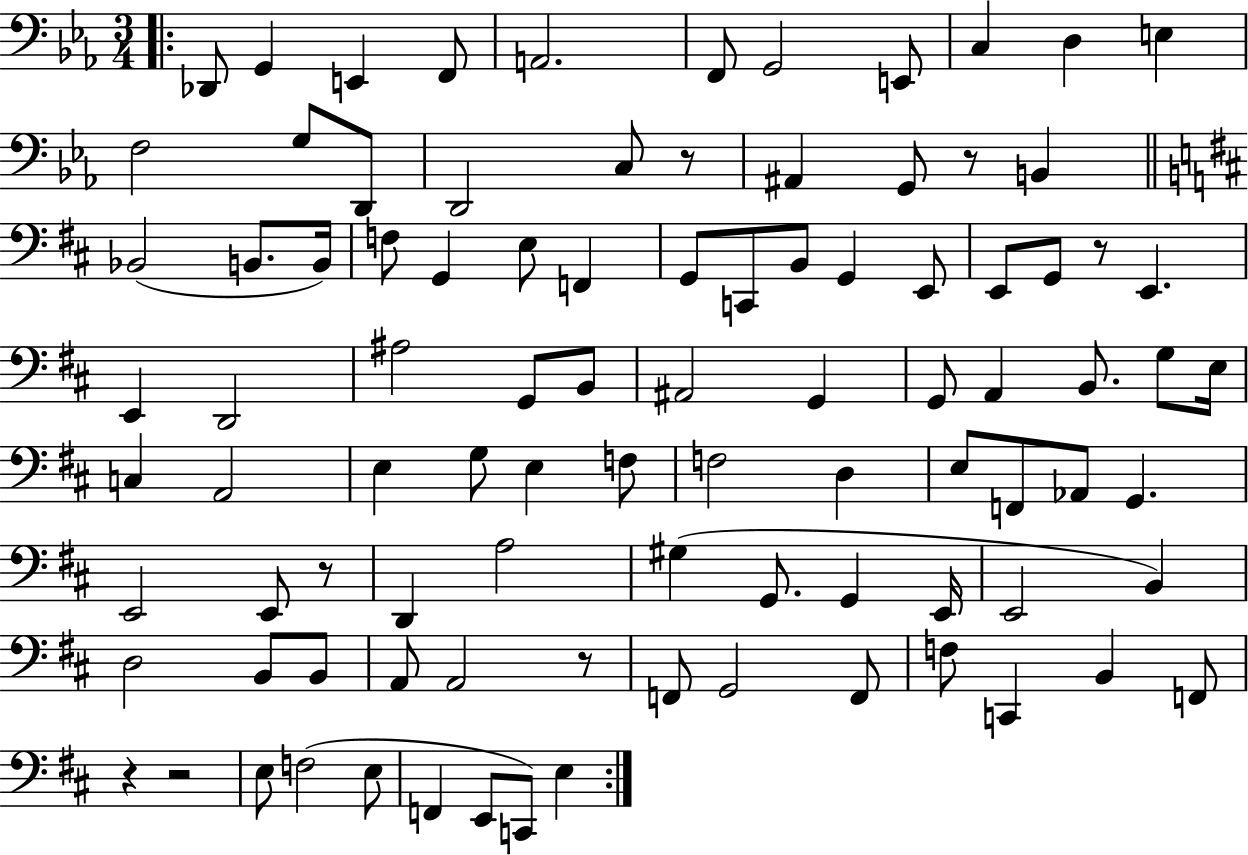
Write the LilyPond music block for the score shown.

{
  \clef bass
  \numericTimeSignature
  \time 3/4
  \key ees \major
  \repeat volta 2 { \bar ".|:" des,8 g,4 e,4 f,8 | a,2. | f,8 g,2 e,8 | c4 d4 e4 | \break f2 g8 d,8 | d,2 c8 r8 | ais,4 g,8 r8 b,4 | \bar "||" \break \key b \minor bes,2( b,8. b,16) | f8 g,4 e8 f,4 | g,8 c,8 b,8 g,4 e,8 | e,8 g,8 r8 e,4. | \break e,4 d,2 | ais2 g,8 b,8 | ais,2 g,4 | g,8 a,4 b,8. g8 e16 | \break c4 a,2 | e4 g8 e4 f8 | f2 d4 | e8 f,8 aes,8 g,4. | \break e,2 e,8 r8 | d,4 a2 | gis4( g,8. g,4 e,16 | e,2 b,4) | \break d2 b,8 b,8 | a,8 a,2 r8 | f,8 g,2 f,8 | f8 c,4 b,4 f,8 | \break r4 r2 | e8 f2( e8 | f,4 e,8 c,8) e4 | }
}